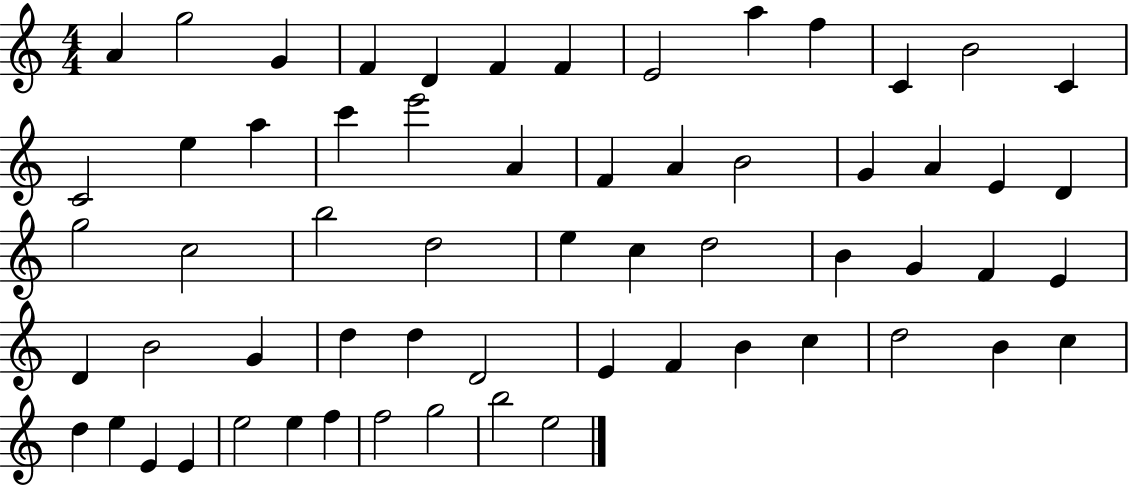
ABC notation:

X:1
T:
M:4/4
L:1/8
K:C
A2 g4 G2 | F2 D2 F2 F2 | E4 a2 f2 | C2 B4 C2 |
C4 e2 a2 | c'2 e'4 A2 | F2 A2 B4 | G2 A2 E2 D2 |
g4 c4 | b4 d4 | e2 c2 d4 | B2 G2 F2 E2 |
D2 B4 G2 | d2 d2 D4 | E2 F2 B2 c2 | d4 B2 c2 |
d2 e2 E2 E2 | e4 e2 f2 | f4 g4 | b4 e4 |]